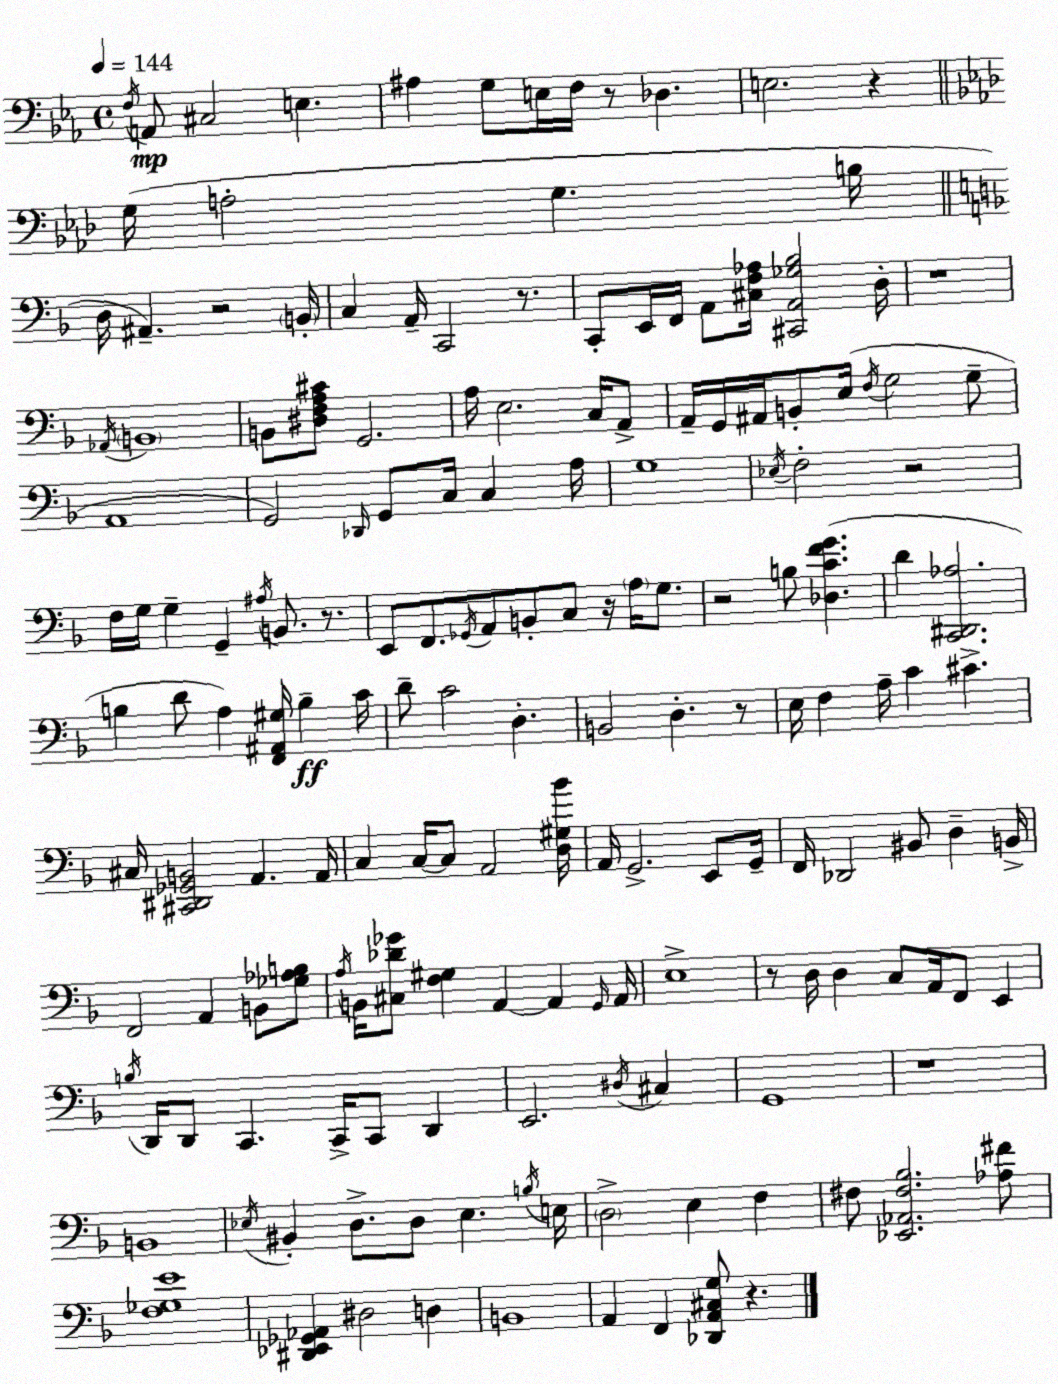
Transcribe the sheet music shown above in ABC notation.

X:1
T:
M:C
L:1/8
Q:1/4=144
K:Eb clef=bass
{/F,/2} !mp!=A,, ^C,4 =E,3 | ^A,2 G, =E,/2 F,/2 z _D,3 | =E,6 z2 ||
K:Ab clef=bass
(G,/2 .=A,4 G,3 =B,/2 ||
K:F clef=bass
D,/2 !tenuto!^A,,3) z4 .=B,,/2 | C,2 !tenuto!A,,/2 C,,4 z3/2 | .C,, E,,/2 F,,/2 A,, [^C,F,_A,]/2 [^C,,=A,,_G,B,]4 .D,/2 | z8 |
{/_A,,/2} =B,,8 | =B,, [^D,F,A,^C] G,,6 | A,/2 E,6 C,/2 !accent!A,, | !tenuto!A,,/2 G,,/2 ^A,,/2 .=B,, (E,/2 {/F,/2} G,4 !tenuto!G, |
A,,8 | G,,4) {_D,,/2} G,, C,/2 C,2 A,/2 | G,8 | {/_E,/2} .F,4 z4 |
F,/2 G,/2 !tenuto!G,2 !tenuto!G,,2 {/^A,/2} =B,,3/2 z3/2 | E,, F,,3/2 {/_G,,/2} A,, .=B,, C, z/2 A,/2 =G,3/2 | z4 =B, ([_D,CFG]3 | D2 [C,,^D,,_A,]6 |
=B,2 D A,2) [F,,^A,,^G,]/2 !ff!!tenuto!=B,2 C/2 | !tenuto!D C4 .D,3 | =B,,4 .D,3 z | E,/2 F,2 !tenuto!A,/2 C2 !accent!^C3 |
^C,/2 [^C,,^D,,_G,,=B,,]4 A,,3 A,,/2 | C,2 C,/2- C, A,,4 [D,^G,B]/2 | A,,/2 !accent!G,,6 E,, !tenuto!G,,/2 | F,,/2 _D,,4 ^B,, !tenuto!=D,2 !accent!=B,,/2 |
F,,4 A,,2 =B,, [_G,_A,=B,] | {/A,/2} =B,,/2 [^C,_D_G] [F,^G,]2 A,,2- A,,2 {=G,,/2} A,,/2 | !accent!E,8 | z D,/2 D,2 C, A,,/2 F,, E,,2 |
{/=B,/2} D,,/2 D,, C,,3 !accent!C,,/2 C,, D,,2 | E,,6 {/^D,/2} ^C,2 | G,,8 | z8 |
=B,,8 | {/_E,/2} .^B,,2 !accent!D,3/2 D, _E,3 {/=B,/2} =E,/2 | !accent!D,4 E,2 F,2 | ^F, [_E,,_A,,^F,B,]6 [_A,^F] |
[F,_G,E]8 | [^D,,_E,,_G,,_A,,]2 ^D,4 =D,2 | =B,,8 | A,,2 F,,2 [_D,,A,,^C,G,] z3 |]